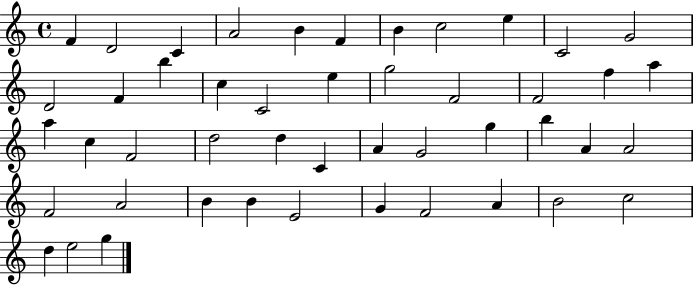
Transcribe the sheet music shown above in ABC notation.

X:1
T:
M:C
L:1/8
K:C
F2 D4 C2 | A4 B2 F2 | B2 c4 e2 | C4 G4 |
D4 F2 b2 | c2 C4 e2 | g4 F4 | F4 f2 a2 |
a2 c2 F4 | d4 d2 C2 | A2 G4 g2 | b2 A2 A4 |
F4 A4 | B2 B2 E4 | G2 F4 A2 | B4 c4 |
d2 e4 g2 |]